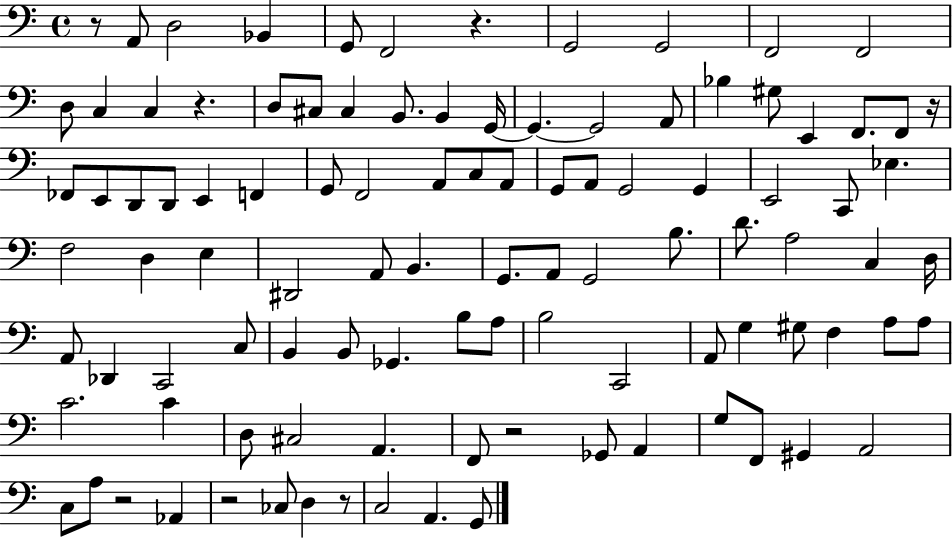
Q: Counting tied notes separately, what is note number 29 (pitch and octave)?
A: D2